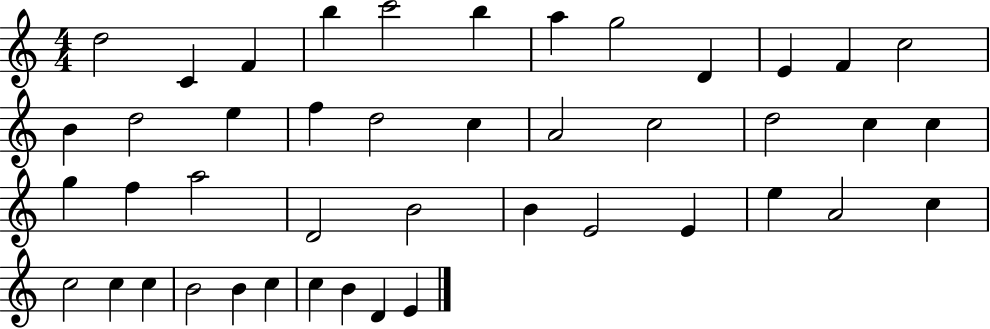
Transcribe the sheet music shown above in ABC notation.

X:1
T:
M:4/4
L:1/8
K:C
d4 C2 F2 | b2 c'4 b2 | a2 g4 D2 | E2 F2 c4 |
B2 d4 e2 | f2 d4 c2 | A4 c4 | d4 c2 c2 |
g2 f2 a4 | D4 B4 | B2 E4 E2 | e2 A4 c2 |
c4 c2 c2 | B4 B2 c2 | c2 B2 D2 E2 |]